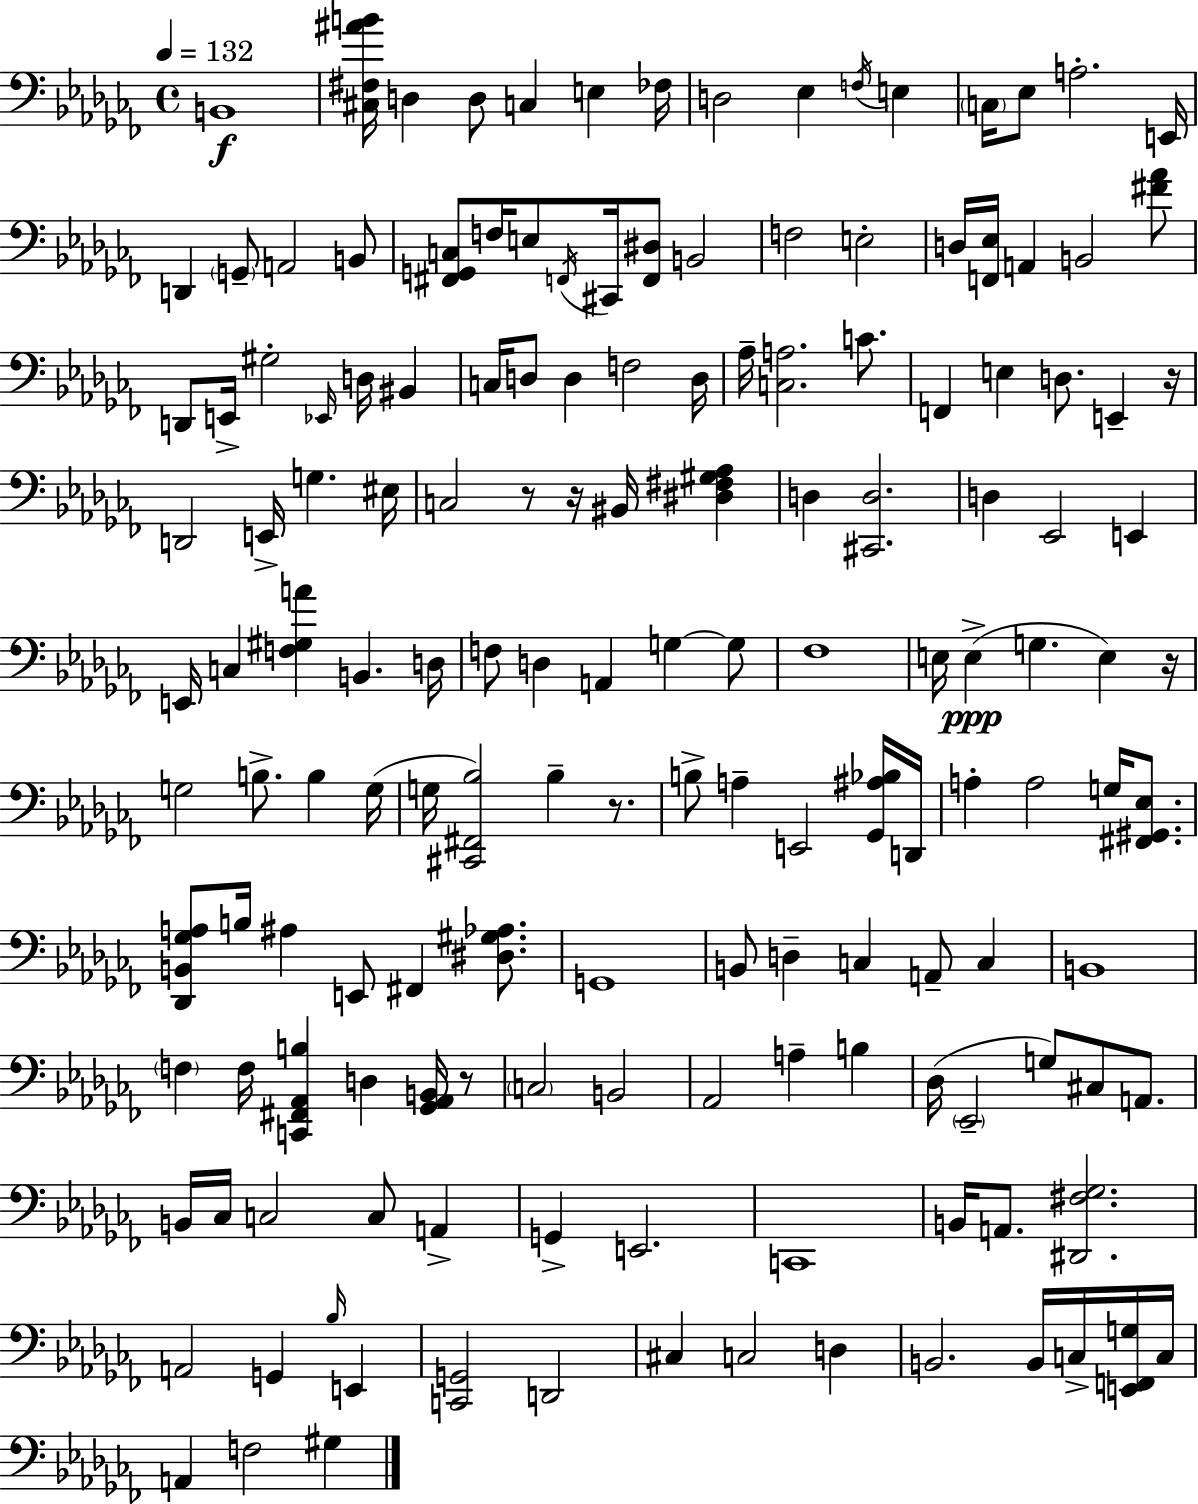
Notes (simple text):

B2/w [C#3,F#3,A#4,B4]/s D3/q D3/e C3/q E3/q Fb3/s D3/h Eb3/q {F3/s} E3/q C3/s Eb3/e A3/h. E2/s D2/q G2/e A2/h B2/e [F#2,G2,C3]/e F3/s E3/e {F2/s} C#2/s [F2,D#3]/e B2/h F3/h E3/h D3/s [F2,Eb3]/s A2/q B2/h [F#4,Ab4]/e D2/e E2/s G#3/h {Eb2/s} D3/s B#2/q C3/s D3/e D3/q F3/h D3/s Ab3/s [C3,A3]/h. C4/e. F2/q E3/q D3/e. E2/q R/s D2/h E2/s G3/q. E#3/s C3/h R/e R/s B#2/s [D#3,F#3,G#3,Ab3]/q D3/q [C#2,D3]/h. D3/q Eb2/h E2/q E2/s C3/q [F3,G#3,A4]/q B2/q. D3/s F3/e D3/q A2/q G3/q G3/e Fb3/w E3/s E3/q G3/q. E3/q R/s G3/h B3/e. B3/q G3/s G3/s [C#2,F#2,Bb3]/h Bb3/q R/e. B3/e A3/q E2/h [Gb2,A#3,Bb3]/s D2/s A3/q A3/h G3/s [F#2,G#2,Eb3]/e. [Db2,B2,Gb3,A3]/e B3/s A#3/q E2/e F#2/q [D#3,G#3,Ab3]/e. G2/w B2/e D3/q C3/q A2/e C3/q B2/w F3/q F3/s [C2,F#2,Ab2,B3]/q D3/q [Gb2,Ab2,B2]/s R/e C3/h B2/h Ab2/h A3/q B3/q Db3/s Eb2/h G3/e C#3/e A2/e. B2/s Cb3/s C3/h C3/e A2/q G2/q E2/h. C2/w B2/s A2/e. [D#2,F#3,Gb3]/h. A2/h G2/q {Bb3/s} E2/q [C2,G2]/h D2/h C#3/q C3/h D3/q B2/h. B2/s C3/s [E2,F2,G3]/s C3/s A2/q F3/h G#3/q